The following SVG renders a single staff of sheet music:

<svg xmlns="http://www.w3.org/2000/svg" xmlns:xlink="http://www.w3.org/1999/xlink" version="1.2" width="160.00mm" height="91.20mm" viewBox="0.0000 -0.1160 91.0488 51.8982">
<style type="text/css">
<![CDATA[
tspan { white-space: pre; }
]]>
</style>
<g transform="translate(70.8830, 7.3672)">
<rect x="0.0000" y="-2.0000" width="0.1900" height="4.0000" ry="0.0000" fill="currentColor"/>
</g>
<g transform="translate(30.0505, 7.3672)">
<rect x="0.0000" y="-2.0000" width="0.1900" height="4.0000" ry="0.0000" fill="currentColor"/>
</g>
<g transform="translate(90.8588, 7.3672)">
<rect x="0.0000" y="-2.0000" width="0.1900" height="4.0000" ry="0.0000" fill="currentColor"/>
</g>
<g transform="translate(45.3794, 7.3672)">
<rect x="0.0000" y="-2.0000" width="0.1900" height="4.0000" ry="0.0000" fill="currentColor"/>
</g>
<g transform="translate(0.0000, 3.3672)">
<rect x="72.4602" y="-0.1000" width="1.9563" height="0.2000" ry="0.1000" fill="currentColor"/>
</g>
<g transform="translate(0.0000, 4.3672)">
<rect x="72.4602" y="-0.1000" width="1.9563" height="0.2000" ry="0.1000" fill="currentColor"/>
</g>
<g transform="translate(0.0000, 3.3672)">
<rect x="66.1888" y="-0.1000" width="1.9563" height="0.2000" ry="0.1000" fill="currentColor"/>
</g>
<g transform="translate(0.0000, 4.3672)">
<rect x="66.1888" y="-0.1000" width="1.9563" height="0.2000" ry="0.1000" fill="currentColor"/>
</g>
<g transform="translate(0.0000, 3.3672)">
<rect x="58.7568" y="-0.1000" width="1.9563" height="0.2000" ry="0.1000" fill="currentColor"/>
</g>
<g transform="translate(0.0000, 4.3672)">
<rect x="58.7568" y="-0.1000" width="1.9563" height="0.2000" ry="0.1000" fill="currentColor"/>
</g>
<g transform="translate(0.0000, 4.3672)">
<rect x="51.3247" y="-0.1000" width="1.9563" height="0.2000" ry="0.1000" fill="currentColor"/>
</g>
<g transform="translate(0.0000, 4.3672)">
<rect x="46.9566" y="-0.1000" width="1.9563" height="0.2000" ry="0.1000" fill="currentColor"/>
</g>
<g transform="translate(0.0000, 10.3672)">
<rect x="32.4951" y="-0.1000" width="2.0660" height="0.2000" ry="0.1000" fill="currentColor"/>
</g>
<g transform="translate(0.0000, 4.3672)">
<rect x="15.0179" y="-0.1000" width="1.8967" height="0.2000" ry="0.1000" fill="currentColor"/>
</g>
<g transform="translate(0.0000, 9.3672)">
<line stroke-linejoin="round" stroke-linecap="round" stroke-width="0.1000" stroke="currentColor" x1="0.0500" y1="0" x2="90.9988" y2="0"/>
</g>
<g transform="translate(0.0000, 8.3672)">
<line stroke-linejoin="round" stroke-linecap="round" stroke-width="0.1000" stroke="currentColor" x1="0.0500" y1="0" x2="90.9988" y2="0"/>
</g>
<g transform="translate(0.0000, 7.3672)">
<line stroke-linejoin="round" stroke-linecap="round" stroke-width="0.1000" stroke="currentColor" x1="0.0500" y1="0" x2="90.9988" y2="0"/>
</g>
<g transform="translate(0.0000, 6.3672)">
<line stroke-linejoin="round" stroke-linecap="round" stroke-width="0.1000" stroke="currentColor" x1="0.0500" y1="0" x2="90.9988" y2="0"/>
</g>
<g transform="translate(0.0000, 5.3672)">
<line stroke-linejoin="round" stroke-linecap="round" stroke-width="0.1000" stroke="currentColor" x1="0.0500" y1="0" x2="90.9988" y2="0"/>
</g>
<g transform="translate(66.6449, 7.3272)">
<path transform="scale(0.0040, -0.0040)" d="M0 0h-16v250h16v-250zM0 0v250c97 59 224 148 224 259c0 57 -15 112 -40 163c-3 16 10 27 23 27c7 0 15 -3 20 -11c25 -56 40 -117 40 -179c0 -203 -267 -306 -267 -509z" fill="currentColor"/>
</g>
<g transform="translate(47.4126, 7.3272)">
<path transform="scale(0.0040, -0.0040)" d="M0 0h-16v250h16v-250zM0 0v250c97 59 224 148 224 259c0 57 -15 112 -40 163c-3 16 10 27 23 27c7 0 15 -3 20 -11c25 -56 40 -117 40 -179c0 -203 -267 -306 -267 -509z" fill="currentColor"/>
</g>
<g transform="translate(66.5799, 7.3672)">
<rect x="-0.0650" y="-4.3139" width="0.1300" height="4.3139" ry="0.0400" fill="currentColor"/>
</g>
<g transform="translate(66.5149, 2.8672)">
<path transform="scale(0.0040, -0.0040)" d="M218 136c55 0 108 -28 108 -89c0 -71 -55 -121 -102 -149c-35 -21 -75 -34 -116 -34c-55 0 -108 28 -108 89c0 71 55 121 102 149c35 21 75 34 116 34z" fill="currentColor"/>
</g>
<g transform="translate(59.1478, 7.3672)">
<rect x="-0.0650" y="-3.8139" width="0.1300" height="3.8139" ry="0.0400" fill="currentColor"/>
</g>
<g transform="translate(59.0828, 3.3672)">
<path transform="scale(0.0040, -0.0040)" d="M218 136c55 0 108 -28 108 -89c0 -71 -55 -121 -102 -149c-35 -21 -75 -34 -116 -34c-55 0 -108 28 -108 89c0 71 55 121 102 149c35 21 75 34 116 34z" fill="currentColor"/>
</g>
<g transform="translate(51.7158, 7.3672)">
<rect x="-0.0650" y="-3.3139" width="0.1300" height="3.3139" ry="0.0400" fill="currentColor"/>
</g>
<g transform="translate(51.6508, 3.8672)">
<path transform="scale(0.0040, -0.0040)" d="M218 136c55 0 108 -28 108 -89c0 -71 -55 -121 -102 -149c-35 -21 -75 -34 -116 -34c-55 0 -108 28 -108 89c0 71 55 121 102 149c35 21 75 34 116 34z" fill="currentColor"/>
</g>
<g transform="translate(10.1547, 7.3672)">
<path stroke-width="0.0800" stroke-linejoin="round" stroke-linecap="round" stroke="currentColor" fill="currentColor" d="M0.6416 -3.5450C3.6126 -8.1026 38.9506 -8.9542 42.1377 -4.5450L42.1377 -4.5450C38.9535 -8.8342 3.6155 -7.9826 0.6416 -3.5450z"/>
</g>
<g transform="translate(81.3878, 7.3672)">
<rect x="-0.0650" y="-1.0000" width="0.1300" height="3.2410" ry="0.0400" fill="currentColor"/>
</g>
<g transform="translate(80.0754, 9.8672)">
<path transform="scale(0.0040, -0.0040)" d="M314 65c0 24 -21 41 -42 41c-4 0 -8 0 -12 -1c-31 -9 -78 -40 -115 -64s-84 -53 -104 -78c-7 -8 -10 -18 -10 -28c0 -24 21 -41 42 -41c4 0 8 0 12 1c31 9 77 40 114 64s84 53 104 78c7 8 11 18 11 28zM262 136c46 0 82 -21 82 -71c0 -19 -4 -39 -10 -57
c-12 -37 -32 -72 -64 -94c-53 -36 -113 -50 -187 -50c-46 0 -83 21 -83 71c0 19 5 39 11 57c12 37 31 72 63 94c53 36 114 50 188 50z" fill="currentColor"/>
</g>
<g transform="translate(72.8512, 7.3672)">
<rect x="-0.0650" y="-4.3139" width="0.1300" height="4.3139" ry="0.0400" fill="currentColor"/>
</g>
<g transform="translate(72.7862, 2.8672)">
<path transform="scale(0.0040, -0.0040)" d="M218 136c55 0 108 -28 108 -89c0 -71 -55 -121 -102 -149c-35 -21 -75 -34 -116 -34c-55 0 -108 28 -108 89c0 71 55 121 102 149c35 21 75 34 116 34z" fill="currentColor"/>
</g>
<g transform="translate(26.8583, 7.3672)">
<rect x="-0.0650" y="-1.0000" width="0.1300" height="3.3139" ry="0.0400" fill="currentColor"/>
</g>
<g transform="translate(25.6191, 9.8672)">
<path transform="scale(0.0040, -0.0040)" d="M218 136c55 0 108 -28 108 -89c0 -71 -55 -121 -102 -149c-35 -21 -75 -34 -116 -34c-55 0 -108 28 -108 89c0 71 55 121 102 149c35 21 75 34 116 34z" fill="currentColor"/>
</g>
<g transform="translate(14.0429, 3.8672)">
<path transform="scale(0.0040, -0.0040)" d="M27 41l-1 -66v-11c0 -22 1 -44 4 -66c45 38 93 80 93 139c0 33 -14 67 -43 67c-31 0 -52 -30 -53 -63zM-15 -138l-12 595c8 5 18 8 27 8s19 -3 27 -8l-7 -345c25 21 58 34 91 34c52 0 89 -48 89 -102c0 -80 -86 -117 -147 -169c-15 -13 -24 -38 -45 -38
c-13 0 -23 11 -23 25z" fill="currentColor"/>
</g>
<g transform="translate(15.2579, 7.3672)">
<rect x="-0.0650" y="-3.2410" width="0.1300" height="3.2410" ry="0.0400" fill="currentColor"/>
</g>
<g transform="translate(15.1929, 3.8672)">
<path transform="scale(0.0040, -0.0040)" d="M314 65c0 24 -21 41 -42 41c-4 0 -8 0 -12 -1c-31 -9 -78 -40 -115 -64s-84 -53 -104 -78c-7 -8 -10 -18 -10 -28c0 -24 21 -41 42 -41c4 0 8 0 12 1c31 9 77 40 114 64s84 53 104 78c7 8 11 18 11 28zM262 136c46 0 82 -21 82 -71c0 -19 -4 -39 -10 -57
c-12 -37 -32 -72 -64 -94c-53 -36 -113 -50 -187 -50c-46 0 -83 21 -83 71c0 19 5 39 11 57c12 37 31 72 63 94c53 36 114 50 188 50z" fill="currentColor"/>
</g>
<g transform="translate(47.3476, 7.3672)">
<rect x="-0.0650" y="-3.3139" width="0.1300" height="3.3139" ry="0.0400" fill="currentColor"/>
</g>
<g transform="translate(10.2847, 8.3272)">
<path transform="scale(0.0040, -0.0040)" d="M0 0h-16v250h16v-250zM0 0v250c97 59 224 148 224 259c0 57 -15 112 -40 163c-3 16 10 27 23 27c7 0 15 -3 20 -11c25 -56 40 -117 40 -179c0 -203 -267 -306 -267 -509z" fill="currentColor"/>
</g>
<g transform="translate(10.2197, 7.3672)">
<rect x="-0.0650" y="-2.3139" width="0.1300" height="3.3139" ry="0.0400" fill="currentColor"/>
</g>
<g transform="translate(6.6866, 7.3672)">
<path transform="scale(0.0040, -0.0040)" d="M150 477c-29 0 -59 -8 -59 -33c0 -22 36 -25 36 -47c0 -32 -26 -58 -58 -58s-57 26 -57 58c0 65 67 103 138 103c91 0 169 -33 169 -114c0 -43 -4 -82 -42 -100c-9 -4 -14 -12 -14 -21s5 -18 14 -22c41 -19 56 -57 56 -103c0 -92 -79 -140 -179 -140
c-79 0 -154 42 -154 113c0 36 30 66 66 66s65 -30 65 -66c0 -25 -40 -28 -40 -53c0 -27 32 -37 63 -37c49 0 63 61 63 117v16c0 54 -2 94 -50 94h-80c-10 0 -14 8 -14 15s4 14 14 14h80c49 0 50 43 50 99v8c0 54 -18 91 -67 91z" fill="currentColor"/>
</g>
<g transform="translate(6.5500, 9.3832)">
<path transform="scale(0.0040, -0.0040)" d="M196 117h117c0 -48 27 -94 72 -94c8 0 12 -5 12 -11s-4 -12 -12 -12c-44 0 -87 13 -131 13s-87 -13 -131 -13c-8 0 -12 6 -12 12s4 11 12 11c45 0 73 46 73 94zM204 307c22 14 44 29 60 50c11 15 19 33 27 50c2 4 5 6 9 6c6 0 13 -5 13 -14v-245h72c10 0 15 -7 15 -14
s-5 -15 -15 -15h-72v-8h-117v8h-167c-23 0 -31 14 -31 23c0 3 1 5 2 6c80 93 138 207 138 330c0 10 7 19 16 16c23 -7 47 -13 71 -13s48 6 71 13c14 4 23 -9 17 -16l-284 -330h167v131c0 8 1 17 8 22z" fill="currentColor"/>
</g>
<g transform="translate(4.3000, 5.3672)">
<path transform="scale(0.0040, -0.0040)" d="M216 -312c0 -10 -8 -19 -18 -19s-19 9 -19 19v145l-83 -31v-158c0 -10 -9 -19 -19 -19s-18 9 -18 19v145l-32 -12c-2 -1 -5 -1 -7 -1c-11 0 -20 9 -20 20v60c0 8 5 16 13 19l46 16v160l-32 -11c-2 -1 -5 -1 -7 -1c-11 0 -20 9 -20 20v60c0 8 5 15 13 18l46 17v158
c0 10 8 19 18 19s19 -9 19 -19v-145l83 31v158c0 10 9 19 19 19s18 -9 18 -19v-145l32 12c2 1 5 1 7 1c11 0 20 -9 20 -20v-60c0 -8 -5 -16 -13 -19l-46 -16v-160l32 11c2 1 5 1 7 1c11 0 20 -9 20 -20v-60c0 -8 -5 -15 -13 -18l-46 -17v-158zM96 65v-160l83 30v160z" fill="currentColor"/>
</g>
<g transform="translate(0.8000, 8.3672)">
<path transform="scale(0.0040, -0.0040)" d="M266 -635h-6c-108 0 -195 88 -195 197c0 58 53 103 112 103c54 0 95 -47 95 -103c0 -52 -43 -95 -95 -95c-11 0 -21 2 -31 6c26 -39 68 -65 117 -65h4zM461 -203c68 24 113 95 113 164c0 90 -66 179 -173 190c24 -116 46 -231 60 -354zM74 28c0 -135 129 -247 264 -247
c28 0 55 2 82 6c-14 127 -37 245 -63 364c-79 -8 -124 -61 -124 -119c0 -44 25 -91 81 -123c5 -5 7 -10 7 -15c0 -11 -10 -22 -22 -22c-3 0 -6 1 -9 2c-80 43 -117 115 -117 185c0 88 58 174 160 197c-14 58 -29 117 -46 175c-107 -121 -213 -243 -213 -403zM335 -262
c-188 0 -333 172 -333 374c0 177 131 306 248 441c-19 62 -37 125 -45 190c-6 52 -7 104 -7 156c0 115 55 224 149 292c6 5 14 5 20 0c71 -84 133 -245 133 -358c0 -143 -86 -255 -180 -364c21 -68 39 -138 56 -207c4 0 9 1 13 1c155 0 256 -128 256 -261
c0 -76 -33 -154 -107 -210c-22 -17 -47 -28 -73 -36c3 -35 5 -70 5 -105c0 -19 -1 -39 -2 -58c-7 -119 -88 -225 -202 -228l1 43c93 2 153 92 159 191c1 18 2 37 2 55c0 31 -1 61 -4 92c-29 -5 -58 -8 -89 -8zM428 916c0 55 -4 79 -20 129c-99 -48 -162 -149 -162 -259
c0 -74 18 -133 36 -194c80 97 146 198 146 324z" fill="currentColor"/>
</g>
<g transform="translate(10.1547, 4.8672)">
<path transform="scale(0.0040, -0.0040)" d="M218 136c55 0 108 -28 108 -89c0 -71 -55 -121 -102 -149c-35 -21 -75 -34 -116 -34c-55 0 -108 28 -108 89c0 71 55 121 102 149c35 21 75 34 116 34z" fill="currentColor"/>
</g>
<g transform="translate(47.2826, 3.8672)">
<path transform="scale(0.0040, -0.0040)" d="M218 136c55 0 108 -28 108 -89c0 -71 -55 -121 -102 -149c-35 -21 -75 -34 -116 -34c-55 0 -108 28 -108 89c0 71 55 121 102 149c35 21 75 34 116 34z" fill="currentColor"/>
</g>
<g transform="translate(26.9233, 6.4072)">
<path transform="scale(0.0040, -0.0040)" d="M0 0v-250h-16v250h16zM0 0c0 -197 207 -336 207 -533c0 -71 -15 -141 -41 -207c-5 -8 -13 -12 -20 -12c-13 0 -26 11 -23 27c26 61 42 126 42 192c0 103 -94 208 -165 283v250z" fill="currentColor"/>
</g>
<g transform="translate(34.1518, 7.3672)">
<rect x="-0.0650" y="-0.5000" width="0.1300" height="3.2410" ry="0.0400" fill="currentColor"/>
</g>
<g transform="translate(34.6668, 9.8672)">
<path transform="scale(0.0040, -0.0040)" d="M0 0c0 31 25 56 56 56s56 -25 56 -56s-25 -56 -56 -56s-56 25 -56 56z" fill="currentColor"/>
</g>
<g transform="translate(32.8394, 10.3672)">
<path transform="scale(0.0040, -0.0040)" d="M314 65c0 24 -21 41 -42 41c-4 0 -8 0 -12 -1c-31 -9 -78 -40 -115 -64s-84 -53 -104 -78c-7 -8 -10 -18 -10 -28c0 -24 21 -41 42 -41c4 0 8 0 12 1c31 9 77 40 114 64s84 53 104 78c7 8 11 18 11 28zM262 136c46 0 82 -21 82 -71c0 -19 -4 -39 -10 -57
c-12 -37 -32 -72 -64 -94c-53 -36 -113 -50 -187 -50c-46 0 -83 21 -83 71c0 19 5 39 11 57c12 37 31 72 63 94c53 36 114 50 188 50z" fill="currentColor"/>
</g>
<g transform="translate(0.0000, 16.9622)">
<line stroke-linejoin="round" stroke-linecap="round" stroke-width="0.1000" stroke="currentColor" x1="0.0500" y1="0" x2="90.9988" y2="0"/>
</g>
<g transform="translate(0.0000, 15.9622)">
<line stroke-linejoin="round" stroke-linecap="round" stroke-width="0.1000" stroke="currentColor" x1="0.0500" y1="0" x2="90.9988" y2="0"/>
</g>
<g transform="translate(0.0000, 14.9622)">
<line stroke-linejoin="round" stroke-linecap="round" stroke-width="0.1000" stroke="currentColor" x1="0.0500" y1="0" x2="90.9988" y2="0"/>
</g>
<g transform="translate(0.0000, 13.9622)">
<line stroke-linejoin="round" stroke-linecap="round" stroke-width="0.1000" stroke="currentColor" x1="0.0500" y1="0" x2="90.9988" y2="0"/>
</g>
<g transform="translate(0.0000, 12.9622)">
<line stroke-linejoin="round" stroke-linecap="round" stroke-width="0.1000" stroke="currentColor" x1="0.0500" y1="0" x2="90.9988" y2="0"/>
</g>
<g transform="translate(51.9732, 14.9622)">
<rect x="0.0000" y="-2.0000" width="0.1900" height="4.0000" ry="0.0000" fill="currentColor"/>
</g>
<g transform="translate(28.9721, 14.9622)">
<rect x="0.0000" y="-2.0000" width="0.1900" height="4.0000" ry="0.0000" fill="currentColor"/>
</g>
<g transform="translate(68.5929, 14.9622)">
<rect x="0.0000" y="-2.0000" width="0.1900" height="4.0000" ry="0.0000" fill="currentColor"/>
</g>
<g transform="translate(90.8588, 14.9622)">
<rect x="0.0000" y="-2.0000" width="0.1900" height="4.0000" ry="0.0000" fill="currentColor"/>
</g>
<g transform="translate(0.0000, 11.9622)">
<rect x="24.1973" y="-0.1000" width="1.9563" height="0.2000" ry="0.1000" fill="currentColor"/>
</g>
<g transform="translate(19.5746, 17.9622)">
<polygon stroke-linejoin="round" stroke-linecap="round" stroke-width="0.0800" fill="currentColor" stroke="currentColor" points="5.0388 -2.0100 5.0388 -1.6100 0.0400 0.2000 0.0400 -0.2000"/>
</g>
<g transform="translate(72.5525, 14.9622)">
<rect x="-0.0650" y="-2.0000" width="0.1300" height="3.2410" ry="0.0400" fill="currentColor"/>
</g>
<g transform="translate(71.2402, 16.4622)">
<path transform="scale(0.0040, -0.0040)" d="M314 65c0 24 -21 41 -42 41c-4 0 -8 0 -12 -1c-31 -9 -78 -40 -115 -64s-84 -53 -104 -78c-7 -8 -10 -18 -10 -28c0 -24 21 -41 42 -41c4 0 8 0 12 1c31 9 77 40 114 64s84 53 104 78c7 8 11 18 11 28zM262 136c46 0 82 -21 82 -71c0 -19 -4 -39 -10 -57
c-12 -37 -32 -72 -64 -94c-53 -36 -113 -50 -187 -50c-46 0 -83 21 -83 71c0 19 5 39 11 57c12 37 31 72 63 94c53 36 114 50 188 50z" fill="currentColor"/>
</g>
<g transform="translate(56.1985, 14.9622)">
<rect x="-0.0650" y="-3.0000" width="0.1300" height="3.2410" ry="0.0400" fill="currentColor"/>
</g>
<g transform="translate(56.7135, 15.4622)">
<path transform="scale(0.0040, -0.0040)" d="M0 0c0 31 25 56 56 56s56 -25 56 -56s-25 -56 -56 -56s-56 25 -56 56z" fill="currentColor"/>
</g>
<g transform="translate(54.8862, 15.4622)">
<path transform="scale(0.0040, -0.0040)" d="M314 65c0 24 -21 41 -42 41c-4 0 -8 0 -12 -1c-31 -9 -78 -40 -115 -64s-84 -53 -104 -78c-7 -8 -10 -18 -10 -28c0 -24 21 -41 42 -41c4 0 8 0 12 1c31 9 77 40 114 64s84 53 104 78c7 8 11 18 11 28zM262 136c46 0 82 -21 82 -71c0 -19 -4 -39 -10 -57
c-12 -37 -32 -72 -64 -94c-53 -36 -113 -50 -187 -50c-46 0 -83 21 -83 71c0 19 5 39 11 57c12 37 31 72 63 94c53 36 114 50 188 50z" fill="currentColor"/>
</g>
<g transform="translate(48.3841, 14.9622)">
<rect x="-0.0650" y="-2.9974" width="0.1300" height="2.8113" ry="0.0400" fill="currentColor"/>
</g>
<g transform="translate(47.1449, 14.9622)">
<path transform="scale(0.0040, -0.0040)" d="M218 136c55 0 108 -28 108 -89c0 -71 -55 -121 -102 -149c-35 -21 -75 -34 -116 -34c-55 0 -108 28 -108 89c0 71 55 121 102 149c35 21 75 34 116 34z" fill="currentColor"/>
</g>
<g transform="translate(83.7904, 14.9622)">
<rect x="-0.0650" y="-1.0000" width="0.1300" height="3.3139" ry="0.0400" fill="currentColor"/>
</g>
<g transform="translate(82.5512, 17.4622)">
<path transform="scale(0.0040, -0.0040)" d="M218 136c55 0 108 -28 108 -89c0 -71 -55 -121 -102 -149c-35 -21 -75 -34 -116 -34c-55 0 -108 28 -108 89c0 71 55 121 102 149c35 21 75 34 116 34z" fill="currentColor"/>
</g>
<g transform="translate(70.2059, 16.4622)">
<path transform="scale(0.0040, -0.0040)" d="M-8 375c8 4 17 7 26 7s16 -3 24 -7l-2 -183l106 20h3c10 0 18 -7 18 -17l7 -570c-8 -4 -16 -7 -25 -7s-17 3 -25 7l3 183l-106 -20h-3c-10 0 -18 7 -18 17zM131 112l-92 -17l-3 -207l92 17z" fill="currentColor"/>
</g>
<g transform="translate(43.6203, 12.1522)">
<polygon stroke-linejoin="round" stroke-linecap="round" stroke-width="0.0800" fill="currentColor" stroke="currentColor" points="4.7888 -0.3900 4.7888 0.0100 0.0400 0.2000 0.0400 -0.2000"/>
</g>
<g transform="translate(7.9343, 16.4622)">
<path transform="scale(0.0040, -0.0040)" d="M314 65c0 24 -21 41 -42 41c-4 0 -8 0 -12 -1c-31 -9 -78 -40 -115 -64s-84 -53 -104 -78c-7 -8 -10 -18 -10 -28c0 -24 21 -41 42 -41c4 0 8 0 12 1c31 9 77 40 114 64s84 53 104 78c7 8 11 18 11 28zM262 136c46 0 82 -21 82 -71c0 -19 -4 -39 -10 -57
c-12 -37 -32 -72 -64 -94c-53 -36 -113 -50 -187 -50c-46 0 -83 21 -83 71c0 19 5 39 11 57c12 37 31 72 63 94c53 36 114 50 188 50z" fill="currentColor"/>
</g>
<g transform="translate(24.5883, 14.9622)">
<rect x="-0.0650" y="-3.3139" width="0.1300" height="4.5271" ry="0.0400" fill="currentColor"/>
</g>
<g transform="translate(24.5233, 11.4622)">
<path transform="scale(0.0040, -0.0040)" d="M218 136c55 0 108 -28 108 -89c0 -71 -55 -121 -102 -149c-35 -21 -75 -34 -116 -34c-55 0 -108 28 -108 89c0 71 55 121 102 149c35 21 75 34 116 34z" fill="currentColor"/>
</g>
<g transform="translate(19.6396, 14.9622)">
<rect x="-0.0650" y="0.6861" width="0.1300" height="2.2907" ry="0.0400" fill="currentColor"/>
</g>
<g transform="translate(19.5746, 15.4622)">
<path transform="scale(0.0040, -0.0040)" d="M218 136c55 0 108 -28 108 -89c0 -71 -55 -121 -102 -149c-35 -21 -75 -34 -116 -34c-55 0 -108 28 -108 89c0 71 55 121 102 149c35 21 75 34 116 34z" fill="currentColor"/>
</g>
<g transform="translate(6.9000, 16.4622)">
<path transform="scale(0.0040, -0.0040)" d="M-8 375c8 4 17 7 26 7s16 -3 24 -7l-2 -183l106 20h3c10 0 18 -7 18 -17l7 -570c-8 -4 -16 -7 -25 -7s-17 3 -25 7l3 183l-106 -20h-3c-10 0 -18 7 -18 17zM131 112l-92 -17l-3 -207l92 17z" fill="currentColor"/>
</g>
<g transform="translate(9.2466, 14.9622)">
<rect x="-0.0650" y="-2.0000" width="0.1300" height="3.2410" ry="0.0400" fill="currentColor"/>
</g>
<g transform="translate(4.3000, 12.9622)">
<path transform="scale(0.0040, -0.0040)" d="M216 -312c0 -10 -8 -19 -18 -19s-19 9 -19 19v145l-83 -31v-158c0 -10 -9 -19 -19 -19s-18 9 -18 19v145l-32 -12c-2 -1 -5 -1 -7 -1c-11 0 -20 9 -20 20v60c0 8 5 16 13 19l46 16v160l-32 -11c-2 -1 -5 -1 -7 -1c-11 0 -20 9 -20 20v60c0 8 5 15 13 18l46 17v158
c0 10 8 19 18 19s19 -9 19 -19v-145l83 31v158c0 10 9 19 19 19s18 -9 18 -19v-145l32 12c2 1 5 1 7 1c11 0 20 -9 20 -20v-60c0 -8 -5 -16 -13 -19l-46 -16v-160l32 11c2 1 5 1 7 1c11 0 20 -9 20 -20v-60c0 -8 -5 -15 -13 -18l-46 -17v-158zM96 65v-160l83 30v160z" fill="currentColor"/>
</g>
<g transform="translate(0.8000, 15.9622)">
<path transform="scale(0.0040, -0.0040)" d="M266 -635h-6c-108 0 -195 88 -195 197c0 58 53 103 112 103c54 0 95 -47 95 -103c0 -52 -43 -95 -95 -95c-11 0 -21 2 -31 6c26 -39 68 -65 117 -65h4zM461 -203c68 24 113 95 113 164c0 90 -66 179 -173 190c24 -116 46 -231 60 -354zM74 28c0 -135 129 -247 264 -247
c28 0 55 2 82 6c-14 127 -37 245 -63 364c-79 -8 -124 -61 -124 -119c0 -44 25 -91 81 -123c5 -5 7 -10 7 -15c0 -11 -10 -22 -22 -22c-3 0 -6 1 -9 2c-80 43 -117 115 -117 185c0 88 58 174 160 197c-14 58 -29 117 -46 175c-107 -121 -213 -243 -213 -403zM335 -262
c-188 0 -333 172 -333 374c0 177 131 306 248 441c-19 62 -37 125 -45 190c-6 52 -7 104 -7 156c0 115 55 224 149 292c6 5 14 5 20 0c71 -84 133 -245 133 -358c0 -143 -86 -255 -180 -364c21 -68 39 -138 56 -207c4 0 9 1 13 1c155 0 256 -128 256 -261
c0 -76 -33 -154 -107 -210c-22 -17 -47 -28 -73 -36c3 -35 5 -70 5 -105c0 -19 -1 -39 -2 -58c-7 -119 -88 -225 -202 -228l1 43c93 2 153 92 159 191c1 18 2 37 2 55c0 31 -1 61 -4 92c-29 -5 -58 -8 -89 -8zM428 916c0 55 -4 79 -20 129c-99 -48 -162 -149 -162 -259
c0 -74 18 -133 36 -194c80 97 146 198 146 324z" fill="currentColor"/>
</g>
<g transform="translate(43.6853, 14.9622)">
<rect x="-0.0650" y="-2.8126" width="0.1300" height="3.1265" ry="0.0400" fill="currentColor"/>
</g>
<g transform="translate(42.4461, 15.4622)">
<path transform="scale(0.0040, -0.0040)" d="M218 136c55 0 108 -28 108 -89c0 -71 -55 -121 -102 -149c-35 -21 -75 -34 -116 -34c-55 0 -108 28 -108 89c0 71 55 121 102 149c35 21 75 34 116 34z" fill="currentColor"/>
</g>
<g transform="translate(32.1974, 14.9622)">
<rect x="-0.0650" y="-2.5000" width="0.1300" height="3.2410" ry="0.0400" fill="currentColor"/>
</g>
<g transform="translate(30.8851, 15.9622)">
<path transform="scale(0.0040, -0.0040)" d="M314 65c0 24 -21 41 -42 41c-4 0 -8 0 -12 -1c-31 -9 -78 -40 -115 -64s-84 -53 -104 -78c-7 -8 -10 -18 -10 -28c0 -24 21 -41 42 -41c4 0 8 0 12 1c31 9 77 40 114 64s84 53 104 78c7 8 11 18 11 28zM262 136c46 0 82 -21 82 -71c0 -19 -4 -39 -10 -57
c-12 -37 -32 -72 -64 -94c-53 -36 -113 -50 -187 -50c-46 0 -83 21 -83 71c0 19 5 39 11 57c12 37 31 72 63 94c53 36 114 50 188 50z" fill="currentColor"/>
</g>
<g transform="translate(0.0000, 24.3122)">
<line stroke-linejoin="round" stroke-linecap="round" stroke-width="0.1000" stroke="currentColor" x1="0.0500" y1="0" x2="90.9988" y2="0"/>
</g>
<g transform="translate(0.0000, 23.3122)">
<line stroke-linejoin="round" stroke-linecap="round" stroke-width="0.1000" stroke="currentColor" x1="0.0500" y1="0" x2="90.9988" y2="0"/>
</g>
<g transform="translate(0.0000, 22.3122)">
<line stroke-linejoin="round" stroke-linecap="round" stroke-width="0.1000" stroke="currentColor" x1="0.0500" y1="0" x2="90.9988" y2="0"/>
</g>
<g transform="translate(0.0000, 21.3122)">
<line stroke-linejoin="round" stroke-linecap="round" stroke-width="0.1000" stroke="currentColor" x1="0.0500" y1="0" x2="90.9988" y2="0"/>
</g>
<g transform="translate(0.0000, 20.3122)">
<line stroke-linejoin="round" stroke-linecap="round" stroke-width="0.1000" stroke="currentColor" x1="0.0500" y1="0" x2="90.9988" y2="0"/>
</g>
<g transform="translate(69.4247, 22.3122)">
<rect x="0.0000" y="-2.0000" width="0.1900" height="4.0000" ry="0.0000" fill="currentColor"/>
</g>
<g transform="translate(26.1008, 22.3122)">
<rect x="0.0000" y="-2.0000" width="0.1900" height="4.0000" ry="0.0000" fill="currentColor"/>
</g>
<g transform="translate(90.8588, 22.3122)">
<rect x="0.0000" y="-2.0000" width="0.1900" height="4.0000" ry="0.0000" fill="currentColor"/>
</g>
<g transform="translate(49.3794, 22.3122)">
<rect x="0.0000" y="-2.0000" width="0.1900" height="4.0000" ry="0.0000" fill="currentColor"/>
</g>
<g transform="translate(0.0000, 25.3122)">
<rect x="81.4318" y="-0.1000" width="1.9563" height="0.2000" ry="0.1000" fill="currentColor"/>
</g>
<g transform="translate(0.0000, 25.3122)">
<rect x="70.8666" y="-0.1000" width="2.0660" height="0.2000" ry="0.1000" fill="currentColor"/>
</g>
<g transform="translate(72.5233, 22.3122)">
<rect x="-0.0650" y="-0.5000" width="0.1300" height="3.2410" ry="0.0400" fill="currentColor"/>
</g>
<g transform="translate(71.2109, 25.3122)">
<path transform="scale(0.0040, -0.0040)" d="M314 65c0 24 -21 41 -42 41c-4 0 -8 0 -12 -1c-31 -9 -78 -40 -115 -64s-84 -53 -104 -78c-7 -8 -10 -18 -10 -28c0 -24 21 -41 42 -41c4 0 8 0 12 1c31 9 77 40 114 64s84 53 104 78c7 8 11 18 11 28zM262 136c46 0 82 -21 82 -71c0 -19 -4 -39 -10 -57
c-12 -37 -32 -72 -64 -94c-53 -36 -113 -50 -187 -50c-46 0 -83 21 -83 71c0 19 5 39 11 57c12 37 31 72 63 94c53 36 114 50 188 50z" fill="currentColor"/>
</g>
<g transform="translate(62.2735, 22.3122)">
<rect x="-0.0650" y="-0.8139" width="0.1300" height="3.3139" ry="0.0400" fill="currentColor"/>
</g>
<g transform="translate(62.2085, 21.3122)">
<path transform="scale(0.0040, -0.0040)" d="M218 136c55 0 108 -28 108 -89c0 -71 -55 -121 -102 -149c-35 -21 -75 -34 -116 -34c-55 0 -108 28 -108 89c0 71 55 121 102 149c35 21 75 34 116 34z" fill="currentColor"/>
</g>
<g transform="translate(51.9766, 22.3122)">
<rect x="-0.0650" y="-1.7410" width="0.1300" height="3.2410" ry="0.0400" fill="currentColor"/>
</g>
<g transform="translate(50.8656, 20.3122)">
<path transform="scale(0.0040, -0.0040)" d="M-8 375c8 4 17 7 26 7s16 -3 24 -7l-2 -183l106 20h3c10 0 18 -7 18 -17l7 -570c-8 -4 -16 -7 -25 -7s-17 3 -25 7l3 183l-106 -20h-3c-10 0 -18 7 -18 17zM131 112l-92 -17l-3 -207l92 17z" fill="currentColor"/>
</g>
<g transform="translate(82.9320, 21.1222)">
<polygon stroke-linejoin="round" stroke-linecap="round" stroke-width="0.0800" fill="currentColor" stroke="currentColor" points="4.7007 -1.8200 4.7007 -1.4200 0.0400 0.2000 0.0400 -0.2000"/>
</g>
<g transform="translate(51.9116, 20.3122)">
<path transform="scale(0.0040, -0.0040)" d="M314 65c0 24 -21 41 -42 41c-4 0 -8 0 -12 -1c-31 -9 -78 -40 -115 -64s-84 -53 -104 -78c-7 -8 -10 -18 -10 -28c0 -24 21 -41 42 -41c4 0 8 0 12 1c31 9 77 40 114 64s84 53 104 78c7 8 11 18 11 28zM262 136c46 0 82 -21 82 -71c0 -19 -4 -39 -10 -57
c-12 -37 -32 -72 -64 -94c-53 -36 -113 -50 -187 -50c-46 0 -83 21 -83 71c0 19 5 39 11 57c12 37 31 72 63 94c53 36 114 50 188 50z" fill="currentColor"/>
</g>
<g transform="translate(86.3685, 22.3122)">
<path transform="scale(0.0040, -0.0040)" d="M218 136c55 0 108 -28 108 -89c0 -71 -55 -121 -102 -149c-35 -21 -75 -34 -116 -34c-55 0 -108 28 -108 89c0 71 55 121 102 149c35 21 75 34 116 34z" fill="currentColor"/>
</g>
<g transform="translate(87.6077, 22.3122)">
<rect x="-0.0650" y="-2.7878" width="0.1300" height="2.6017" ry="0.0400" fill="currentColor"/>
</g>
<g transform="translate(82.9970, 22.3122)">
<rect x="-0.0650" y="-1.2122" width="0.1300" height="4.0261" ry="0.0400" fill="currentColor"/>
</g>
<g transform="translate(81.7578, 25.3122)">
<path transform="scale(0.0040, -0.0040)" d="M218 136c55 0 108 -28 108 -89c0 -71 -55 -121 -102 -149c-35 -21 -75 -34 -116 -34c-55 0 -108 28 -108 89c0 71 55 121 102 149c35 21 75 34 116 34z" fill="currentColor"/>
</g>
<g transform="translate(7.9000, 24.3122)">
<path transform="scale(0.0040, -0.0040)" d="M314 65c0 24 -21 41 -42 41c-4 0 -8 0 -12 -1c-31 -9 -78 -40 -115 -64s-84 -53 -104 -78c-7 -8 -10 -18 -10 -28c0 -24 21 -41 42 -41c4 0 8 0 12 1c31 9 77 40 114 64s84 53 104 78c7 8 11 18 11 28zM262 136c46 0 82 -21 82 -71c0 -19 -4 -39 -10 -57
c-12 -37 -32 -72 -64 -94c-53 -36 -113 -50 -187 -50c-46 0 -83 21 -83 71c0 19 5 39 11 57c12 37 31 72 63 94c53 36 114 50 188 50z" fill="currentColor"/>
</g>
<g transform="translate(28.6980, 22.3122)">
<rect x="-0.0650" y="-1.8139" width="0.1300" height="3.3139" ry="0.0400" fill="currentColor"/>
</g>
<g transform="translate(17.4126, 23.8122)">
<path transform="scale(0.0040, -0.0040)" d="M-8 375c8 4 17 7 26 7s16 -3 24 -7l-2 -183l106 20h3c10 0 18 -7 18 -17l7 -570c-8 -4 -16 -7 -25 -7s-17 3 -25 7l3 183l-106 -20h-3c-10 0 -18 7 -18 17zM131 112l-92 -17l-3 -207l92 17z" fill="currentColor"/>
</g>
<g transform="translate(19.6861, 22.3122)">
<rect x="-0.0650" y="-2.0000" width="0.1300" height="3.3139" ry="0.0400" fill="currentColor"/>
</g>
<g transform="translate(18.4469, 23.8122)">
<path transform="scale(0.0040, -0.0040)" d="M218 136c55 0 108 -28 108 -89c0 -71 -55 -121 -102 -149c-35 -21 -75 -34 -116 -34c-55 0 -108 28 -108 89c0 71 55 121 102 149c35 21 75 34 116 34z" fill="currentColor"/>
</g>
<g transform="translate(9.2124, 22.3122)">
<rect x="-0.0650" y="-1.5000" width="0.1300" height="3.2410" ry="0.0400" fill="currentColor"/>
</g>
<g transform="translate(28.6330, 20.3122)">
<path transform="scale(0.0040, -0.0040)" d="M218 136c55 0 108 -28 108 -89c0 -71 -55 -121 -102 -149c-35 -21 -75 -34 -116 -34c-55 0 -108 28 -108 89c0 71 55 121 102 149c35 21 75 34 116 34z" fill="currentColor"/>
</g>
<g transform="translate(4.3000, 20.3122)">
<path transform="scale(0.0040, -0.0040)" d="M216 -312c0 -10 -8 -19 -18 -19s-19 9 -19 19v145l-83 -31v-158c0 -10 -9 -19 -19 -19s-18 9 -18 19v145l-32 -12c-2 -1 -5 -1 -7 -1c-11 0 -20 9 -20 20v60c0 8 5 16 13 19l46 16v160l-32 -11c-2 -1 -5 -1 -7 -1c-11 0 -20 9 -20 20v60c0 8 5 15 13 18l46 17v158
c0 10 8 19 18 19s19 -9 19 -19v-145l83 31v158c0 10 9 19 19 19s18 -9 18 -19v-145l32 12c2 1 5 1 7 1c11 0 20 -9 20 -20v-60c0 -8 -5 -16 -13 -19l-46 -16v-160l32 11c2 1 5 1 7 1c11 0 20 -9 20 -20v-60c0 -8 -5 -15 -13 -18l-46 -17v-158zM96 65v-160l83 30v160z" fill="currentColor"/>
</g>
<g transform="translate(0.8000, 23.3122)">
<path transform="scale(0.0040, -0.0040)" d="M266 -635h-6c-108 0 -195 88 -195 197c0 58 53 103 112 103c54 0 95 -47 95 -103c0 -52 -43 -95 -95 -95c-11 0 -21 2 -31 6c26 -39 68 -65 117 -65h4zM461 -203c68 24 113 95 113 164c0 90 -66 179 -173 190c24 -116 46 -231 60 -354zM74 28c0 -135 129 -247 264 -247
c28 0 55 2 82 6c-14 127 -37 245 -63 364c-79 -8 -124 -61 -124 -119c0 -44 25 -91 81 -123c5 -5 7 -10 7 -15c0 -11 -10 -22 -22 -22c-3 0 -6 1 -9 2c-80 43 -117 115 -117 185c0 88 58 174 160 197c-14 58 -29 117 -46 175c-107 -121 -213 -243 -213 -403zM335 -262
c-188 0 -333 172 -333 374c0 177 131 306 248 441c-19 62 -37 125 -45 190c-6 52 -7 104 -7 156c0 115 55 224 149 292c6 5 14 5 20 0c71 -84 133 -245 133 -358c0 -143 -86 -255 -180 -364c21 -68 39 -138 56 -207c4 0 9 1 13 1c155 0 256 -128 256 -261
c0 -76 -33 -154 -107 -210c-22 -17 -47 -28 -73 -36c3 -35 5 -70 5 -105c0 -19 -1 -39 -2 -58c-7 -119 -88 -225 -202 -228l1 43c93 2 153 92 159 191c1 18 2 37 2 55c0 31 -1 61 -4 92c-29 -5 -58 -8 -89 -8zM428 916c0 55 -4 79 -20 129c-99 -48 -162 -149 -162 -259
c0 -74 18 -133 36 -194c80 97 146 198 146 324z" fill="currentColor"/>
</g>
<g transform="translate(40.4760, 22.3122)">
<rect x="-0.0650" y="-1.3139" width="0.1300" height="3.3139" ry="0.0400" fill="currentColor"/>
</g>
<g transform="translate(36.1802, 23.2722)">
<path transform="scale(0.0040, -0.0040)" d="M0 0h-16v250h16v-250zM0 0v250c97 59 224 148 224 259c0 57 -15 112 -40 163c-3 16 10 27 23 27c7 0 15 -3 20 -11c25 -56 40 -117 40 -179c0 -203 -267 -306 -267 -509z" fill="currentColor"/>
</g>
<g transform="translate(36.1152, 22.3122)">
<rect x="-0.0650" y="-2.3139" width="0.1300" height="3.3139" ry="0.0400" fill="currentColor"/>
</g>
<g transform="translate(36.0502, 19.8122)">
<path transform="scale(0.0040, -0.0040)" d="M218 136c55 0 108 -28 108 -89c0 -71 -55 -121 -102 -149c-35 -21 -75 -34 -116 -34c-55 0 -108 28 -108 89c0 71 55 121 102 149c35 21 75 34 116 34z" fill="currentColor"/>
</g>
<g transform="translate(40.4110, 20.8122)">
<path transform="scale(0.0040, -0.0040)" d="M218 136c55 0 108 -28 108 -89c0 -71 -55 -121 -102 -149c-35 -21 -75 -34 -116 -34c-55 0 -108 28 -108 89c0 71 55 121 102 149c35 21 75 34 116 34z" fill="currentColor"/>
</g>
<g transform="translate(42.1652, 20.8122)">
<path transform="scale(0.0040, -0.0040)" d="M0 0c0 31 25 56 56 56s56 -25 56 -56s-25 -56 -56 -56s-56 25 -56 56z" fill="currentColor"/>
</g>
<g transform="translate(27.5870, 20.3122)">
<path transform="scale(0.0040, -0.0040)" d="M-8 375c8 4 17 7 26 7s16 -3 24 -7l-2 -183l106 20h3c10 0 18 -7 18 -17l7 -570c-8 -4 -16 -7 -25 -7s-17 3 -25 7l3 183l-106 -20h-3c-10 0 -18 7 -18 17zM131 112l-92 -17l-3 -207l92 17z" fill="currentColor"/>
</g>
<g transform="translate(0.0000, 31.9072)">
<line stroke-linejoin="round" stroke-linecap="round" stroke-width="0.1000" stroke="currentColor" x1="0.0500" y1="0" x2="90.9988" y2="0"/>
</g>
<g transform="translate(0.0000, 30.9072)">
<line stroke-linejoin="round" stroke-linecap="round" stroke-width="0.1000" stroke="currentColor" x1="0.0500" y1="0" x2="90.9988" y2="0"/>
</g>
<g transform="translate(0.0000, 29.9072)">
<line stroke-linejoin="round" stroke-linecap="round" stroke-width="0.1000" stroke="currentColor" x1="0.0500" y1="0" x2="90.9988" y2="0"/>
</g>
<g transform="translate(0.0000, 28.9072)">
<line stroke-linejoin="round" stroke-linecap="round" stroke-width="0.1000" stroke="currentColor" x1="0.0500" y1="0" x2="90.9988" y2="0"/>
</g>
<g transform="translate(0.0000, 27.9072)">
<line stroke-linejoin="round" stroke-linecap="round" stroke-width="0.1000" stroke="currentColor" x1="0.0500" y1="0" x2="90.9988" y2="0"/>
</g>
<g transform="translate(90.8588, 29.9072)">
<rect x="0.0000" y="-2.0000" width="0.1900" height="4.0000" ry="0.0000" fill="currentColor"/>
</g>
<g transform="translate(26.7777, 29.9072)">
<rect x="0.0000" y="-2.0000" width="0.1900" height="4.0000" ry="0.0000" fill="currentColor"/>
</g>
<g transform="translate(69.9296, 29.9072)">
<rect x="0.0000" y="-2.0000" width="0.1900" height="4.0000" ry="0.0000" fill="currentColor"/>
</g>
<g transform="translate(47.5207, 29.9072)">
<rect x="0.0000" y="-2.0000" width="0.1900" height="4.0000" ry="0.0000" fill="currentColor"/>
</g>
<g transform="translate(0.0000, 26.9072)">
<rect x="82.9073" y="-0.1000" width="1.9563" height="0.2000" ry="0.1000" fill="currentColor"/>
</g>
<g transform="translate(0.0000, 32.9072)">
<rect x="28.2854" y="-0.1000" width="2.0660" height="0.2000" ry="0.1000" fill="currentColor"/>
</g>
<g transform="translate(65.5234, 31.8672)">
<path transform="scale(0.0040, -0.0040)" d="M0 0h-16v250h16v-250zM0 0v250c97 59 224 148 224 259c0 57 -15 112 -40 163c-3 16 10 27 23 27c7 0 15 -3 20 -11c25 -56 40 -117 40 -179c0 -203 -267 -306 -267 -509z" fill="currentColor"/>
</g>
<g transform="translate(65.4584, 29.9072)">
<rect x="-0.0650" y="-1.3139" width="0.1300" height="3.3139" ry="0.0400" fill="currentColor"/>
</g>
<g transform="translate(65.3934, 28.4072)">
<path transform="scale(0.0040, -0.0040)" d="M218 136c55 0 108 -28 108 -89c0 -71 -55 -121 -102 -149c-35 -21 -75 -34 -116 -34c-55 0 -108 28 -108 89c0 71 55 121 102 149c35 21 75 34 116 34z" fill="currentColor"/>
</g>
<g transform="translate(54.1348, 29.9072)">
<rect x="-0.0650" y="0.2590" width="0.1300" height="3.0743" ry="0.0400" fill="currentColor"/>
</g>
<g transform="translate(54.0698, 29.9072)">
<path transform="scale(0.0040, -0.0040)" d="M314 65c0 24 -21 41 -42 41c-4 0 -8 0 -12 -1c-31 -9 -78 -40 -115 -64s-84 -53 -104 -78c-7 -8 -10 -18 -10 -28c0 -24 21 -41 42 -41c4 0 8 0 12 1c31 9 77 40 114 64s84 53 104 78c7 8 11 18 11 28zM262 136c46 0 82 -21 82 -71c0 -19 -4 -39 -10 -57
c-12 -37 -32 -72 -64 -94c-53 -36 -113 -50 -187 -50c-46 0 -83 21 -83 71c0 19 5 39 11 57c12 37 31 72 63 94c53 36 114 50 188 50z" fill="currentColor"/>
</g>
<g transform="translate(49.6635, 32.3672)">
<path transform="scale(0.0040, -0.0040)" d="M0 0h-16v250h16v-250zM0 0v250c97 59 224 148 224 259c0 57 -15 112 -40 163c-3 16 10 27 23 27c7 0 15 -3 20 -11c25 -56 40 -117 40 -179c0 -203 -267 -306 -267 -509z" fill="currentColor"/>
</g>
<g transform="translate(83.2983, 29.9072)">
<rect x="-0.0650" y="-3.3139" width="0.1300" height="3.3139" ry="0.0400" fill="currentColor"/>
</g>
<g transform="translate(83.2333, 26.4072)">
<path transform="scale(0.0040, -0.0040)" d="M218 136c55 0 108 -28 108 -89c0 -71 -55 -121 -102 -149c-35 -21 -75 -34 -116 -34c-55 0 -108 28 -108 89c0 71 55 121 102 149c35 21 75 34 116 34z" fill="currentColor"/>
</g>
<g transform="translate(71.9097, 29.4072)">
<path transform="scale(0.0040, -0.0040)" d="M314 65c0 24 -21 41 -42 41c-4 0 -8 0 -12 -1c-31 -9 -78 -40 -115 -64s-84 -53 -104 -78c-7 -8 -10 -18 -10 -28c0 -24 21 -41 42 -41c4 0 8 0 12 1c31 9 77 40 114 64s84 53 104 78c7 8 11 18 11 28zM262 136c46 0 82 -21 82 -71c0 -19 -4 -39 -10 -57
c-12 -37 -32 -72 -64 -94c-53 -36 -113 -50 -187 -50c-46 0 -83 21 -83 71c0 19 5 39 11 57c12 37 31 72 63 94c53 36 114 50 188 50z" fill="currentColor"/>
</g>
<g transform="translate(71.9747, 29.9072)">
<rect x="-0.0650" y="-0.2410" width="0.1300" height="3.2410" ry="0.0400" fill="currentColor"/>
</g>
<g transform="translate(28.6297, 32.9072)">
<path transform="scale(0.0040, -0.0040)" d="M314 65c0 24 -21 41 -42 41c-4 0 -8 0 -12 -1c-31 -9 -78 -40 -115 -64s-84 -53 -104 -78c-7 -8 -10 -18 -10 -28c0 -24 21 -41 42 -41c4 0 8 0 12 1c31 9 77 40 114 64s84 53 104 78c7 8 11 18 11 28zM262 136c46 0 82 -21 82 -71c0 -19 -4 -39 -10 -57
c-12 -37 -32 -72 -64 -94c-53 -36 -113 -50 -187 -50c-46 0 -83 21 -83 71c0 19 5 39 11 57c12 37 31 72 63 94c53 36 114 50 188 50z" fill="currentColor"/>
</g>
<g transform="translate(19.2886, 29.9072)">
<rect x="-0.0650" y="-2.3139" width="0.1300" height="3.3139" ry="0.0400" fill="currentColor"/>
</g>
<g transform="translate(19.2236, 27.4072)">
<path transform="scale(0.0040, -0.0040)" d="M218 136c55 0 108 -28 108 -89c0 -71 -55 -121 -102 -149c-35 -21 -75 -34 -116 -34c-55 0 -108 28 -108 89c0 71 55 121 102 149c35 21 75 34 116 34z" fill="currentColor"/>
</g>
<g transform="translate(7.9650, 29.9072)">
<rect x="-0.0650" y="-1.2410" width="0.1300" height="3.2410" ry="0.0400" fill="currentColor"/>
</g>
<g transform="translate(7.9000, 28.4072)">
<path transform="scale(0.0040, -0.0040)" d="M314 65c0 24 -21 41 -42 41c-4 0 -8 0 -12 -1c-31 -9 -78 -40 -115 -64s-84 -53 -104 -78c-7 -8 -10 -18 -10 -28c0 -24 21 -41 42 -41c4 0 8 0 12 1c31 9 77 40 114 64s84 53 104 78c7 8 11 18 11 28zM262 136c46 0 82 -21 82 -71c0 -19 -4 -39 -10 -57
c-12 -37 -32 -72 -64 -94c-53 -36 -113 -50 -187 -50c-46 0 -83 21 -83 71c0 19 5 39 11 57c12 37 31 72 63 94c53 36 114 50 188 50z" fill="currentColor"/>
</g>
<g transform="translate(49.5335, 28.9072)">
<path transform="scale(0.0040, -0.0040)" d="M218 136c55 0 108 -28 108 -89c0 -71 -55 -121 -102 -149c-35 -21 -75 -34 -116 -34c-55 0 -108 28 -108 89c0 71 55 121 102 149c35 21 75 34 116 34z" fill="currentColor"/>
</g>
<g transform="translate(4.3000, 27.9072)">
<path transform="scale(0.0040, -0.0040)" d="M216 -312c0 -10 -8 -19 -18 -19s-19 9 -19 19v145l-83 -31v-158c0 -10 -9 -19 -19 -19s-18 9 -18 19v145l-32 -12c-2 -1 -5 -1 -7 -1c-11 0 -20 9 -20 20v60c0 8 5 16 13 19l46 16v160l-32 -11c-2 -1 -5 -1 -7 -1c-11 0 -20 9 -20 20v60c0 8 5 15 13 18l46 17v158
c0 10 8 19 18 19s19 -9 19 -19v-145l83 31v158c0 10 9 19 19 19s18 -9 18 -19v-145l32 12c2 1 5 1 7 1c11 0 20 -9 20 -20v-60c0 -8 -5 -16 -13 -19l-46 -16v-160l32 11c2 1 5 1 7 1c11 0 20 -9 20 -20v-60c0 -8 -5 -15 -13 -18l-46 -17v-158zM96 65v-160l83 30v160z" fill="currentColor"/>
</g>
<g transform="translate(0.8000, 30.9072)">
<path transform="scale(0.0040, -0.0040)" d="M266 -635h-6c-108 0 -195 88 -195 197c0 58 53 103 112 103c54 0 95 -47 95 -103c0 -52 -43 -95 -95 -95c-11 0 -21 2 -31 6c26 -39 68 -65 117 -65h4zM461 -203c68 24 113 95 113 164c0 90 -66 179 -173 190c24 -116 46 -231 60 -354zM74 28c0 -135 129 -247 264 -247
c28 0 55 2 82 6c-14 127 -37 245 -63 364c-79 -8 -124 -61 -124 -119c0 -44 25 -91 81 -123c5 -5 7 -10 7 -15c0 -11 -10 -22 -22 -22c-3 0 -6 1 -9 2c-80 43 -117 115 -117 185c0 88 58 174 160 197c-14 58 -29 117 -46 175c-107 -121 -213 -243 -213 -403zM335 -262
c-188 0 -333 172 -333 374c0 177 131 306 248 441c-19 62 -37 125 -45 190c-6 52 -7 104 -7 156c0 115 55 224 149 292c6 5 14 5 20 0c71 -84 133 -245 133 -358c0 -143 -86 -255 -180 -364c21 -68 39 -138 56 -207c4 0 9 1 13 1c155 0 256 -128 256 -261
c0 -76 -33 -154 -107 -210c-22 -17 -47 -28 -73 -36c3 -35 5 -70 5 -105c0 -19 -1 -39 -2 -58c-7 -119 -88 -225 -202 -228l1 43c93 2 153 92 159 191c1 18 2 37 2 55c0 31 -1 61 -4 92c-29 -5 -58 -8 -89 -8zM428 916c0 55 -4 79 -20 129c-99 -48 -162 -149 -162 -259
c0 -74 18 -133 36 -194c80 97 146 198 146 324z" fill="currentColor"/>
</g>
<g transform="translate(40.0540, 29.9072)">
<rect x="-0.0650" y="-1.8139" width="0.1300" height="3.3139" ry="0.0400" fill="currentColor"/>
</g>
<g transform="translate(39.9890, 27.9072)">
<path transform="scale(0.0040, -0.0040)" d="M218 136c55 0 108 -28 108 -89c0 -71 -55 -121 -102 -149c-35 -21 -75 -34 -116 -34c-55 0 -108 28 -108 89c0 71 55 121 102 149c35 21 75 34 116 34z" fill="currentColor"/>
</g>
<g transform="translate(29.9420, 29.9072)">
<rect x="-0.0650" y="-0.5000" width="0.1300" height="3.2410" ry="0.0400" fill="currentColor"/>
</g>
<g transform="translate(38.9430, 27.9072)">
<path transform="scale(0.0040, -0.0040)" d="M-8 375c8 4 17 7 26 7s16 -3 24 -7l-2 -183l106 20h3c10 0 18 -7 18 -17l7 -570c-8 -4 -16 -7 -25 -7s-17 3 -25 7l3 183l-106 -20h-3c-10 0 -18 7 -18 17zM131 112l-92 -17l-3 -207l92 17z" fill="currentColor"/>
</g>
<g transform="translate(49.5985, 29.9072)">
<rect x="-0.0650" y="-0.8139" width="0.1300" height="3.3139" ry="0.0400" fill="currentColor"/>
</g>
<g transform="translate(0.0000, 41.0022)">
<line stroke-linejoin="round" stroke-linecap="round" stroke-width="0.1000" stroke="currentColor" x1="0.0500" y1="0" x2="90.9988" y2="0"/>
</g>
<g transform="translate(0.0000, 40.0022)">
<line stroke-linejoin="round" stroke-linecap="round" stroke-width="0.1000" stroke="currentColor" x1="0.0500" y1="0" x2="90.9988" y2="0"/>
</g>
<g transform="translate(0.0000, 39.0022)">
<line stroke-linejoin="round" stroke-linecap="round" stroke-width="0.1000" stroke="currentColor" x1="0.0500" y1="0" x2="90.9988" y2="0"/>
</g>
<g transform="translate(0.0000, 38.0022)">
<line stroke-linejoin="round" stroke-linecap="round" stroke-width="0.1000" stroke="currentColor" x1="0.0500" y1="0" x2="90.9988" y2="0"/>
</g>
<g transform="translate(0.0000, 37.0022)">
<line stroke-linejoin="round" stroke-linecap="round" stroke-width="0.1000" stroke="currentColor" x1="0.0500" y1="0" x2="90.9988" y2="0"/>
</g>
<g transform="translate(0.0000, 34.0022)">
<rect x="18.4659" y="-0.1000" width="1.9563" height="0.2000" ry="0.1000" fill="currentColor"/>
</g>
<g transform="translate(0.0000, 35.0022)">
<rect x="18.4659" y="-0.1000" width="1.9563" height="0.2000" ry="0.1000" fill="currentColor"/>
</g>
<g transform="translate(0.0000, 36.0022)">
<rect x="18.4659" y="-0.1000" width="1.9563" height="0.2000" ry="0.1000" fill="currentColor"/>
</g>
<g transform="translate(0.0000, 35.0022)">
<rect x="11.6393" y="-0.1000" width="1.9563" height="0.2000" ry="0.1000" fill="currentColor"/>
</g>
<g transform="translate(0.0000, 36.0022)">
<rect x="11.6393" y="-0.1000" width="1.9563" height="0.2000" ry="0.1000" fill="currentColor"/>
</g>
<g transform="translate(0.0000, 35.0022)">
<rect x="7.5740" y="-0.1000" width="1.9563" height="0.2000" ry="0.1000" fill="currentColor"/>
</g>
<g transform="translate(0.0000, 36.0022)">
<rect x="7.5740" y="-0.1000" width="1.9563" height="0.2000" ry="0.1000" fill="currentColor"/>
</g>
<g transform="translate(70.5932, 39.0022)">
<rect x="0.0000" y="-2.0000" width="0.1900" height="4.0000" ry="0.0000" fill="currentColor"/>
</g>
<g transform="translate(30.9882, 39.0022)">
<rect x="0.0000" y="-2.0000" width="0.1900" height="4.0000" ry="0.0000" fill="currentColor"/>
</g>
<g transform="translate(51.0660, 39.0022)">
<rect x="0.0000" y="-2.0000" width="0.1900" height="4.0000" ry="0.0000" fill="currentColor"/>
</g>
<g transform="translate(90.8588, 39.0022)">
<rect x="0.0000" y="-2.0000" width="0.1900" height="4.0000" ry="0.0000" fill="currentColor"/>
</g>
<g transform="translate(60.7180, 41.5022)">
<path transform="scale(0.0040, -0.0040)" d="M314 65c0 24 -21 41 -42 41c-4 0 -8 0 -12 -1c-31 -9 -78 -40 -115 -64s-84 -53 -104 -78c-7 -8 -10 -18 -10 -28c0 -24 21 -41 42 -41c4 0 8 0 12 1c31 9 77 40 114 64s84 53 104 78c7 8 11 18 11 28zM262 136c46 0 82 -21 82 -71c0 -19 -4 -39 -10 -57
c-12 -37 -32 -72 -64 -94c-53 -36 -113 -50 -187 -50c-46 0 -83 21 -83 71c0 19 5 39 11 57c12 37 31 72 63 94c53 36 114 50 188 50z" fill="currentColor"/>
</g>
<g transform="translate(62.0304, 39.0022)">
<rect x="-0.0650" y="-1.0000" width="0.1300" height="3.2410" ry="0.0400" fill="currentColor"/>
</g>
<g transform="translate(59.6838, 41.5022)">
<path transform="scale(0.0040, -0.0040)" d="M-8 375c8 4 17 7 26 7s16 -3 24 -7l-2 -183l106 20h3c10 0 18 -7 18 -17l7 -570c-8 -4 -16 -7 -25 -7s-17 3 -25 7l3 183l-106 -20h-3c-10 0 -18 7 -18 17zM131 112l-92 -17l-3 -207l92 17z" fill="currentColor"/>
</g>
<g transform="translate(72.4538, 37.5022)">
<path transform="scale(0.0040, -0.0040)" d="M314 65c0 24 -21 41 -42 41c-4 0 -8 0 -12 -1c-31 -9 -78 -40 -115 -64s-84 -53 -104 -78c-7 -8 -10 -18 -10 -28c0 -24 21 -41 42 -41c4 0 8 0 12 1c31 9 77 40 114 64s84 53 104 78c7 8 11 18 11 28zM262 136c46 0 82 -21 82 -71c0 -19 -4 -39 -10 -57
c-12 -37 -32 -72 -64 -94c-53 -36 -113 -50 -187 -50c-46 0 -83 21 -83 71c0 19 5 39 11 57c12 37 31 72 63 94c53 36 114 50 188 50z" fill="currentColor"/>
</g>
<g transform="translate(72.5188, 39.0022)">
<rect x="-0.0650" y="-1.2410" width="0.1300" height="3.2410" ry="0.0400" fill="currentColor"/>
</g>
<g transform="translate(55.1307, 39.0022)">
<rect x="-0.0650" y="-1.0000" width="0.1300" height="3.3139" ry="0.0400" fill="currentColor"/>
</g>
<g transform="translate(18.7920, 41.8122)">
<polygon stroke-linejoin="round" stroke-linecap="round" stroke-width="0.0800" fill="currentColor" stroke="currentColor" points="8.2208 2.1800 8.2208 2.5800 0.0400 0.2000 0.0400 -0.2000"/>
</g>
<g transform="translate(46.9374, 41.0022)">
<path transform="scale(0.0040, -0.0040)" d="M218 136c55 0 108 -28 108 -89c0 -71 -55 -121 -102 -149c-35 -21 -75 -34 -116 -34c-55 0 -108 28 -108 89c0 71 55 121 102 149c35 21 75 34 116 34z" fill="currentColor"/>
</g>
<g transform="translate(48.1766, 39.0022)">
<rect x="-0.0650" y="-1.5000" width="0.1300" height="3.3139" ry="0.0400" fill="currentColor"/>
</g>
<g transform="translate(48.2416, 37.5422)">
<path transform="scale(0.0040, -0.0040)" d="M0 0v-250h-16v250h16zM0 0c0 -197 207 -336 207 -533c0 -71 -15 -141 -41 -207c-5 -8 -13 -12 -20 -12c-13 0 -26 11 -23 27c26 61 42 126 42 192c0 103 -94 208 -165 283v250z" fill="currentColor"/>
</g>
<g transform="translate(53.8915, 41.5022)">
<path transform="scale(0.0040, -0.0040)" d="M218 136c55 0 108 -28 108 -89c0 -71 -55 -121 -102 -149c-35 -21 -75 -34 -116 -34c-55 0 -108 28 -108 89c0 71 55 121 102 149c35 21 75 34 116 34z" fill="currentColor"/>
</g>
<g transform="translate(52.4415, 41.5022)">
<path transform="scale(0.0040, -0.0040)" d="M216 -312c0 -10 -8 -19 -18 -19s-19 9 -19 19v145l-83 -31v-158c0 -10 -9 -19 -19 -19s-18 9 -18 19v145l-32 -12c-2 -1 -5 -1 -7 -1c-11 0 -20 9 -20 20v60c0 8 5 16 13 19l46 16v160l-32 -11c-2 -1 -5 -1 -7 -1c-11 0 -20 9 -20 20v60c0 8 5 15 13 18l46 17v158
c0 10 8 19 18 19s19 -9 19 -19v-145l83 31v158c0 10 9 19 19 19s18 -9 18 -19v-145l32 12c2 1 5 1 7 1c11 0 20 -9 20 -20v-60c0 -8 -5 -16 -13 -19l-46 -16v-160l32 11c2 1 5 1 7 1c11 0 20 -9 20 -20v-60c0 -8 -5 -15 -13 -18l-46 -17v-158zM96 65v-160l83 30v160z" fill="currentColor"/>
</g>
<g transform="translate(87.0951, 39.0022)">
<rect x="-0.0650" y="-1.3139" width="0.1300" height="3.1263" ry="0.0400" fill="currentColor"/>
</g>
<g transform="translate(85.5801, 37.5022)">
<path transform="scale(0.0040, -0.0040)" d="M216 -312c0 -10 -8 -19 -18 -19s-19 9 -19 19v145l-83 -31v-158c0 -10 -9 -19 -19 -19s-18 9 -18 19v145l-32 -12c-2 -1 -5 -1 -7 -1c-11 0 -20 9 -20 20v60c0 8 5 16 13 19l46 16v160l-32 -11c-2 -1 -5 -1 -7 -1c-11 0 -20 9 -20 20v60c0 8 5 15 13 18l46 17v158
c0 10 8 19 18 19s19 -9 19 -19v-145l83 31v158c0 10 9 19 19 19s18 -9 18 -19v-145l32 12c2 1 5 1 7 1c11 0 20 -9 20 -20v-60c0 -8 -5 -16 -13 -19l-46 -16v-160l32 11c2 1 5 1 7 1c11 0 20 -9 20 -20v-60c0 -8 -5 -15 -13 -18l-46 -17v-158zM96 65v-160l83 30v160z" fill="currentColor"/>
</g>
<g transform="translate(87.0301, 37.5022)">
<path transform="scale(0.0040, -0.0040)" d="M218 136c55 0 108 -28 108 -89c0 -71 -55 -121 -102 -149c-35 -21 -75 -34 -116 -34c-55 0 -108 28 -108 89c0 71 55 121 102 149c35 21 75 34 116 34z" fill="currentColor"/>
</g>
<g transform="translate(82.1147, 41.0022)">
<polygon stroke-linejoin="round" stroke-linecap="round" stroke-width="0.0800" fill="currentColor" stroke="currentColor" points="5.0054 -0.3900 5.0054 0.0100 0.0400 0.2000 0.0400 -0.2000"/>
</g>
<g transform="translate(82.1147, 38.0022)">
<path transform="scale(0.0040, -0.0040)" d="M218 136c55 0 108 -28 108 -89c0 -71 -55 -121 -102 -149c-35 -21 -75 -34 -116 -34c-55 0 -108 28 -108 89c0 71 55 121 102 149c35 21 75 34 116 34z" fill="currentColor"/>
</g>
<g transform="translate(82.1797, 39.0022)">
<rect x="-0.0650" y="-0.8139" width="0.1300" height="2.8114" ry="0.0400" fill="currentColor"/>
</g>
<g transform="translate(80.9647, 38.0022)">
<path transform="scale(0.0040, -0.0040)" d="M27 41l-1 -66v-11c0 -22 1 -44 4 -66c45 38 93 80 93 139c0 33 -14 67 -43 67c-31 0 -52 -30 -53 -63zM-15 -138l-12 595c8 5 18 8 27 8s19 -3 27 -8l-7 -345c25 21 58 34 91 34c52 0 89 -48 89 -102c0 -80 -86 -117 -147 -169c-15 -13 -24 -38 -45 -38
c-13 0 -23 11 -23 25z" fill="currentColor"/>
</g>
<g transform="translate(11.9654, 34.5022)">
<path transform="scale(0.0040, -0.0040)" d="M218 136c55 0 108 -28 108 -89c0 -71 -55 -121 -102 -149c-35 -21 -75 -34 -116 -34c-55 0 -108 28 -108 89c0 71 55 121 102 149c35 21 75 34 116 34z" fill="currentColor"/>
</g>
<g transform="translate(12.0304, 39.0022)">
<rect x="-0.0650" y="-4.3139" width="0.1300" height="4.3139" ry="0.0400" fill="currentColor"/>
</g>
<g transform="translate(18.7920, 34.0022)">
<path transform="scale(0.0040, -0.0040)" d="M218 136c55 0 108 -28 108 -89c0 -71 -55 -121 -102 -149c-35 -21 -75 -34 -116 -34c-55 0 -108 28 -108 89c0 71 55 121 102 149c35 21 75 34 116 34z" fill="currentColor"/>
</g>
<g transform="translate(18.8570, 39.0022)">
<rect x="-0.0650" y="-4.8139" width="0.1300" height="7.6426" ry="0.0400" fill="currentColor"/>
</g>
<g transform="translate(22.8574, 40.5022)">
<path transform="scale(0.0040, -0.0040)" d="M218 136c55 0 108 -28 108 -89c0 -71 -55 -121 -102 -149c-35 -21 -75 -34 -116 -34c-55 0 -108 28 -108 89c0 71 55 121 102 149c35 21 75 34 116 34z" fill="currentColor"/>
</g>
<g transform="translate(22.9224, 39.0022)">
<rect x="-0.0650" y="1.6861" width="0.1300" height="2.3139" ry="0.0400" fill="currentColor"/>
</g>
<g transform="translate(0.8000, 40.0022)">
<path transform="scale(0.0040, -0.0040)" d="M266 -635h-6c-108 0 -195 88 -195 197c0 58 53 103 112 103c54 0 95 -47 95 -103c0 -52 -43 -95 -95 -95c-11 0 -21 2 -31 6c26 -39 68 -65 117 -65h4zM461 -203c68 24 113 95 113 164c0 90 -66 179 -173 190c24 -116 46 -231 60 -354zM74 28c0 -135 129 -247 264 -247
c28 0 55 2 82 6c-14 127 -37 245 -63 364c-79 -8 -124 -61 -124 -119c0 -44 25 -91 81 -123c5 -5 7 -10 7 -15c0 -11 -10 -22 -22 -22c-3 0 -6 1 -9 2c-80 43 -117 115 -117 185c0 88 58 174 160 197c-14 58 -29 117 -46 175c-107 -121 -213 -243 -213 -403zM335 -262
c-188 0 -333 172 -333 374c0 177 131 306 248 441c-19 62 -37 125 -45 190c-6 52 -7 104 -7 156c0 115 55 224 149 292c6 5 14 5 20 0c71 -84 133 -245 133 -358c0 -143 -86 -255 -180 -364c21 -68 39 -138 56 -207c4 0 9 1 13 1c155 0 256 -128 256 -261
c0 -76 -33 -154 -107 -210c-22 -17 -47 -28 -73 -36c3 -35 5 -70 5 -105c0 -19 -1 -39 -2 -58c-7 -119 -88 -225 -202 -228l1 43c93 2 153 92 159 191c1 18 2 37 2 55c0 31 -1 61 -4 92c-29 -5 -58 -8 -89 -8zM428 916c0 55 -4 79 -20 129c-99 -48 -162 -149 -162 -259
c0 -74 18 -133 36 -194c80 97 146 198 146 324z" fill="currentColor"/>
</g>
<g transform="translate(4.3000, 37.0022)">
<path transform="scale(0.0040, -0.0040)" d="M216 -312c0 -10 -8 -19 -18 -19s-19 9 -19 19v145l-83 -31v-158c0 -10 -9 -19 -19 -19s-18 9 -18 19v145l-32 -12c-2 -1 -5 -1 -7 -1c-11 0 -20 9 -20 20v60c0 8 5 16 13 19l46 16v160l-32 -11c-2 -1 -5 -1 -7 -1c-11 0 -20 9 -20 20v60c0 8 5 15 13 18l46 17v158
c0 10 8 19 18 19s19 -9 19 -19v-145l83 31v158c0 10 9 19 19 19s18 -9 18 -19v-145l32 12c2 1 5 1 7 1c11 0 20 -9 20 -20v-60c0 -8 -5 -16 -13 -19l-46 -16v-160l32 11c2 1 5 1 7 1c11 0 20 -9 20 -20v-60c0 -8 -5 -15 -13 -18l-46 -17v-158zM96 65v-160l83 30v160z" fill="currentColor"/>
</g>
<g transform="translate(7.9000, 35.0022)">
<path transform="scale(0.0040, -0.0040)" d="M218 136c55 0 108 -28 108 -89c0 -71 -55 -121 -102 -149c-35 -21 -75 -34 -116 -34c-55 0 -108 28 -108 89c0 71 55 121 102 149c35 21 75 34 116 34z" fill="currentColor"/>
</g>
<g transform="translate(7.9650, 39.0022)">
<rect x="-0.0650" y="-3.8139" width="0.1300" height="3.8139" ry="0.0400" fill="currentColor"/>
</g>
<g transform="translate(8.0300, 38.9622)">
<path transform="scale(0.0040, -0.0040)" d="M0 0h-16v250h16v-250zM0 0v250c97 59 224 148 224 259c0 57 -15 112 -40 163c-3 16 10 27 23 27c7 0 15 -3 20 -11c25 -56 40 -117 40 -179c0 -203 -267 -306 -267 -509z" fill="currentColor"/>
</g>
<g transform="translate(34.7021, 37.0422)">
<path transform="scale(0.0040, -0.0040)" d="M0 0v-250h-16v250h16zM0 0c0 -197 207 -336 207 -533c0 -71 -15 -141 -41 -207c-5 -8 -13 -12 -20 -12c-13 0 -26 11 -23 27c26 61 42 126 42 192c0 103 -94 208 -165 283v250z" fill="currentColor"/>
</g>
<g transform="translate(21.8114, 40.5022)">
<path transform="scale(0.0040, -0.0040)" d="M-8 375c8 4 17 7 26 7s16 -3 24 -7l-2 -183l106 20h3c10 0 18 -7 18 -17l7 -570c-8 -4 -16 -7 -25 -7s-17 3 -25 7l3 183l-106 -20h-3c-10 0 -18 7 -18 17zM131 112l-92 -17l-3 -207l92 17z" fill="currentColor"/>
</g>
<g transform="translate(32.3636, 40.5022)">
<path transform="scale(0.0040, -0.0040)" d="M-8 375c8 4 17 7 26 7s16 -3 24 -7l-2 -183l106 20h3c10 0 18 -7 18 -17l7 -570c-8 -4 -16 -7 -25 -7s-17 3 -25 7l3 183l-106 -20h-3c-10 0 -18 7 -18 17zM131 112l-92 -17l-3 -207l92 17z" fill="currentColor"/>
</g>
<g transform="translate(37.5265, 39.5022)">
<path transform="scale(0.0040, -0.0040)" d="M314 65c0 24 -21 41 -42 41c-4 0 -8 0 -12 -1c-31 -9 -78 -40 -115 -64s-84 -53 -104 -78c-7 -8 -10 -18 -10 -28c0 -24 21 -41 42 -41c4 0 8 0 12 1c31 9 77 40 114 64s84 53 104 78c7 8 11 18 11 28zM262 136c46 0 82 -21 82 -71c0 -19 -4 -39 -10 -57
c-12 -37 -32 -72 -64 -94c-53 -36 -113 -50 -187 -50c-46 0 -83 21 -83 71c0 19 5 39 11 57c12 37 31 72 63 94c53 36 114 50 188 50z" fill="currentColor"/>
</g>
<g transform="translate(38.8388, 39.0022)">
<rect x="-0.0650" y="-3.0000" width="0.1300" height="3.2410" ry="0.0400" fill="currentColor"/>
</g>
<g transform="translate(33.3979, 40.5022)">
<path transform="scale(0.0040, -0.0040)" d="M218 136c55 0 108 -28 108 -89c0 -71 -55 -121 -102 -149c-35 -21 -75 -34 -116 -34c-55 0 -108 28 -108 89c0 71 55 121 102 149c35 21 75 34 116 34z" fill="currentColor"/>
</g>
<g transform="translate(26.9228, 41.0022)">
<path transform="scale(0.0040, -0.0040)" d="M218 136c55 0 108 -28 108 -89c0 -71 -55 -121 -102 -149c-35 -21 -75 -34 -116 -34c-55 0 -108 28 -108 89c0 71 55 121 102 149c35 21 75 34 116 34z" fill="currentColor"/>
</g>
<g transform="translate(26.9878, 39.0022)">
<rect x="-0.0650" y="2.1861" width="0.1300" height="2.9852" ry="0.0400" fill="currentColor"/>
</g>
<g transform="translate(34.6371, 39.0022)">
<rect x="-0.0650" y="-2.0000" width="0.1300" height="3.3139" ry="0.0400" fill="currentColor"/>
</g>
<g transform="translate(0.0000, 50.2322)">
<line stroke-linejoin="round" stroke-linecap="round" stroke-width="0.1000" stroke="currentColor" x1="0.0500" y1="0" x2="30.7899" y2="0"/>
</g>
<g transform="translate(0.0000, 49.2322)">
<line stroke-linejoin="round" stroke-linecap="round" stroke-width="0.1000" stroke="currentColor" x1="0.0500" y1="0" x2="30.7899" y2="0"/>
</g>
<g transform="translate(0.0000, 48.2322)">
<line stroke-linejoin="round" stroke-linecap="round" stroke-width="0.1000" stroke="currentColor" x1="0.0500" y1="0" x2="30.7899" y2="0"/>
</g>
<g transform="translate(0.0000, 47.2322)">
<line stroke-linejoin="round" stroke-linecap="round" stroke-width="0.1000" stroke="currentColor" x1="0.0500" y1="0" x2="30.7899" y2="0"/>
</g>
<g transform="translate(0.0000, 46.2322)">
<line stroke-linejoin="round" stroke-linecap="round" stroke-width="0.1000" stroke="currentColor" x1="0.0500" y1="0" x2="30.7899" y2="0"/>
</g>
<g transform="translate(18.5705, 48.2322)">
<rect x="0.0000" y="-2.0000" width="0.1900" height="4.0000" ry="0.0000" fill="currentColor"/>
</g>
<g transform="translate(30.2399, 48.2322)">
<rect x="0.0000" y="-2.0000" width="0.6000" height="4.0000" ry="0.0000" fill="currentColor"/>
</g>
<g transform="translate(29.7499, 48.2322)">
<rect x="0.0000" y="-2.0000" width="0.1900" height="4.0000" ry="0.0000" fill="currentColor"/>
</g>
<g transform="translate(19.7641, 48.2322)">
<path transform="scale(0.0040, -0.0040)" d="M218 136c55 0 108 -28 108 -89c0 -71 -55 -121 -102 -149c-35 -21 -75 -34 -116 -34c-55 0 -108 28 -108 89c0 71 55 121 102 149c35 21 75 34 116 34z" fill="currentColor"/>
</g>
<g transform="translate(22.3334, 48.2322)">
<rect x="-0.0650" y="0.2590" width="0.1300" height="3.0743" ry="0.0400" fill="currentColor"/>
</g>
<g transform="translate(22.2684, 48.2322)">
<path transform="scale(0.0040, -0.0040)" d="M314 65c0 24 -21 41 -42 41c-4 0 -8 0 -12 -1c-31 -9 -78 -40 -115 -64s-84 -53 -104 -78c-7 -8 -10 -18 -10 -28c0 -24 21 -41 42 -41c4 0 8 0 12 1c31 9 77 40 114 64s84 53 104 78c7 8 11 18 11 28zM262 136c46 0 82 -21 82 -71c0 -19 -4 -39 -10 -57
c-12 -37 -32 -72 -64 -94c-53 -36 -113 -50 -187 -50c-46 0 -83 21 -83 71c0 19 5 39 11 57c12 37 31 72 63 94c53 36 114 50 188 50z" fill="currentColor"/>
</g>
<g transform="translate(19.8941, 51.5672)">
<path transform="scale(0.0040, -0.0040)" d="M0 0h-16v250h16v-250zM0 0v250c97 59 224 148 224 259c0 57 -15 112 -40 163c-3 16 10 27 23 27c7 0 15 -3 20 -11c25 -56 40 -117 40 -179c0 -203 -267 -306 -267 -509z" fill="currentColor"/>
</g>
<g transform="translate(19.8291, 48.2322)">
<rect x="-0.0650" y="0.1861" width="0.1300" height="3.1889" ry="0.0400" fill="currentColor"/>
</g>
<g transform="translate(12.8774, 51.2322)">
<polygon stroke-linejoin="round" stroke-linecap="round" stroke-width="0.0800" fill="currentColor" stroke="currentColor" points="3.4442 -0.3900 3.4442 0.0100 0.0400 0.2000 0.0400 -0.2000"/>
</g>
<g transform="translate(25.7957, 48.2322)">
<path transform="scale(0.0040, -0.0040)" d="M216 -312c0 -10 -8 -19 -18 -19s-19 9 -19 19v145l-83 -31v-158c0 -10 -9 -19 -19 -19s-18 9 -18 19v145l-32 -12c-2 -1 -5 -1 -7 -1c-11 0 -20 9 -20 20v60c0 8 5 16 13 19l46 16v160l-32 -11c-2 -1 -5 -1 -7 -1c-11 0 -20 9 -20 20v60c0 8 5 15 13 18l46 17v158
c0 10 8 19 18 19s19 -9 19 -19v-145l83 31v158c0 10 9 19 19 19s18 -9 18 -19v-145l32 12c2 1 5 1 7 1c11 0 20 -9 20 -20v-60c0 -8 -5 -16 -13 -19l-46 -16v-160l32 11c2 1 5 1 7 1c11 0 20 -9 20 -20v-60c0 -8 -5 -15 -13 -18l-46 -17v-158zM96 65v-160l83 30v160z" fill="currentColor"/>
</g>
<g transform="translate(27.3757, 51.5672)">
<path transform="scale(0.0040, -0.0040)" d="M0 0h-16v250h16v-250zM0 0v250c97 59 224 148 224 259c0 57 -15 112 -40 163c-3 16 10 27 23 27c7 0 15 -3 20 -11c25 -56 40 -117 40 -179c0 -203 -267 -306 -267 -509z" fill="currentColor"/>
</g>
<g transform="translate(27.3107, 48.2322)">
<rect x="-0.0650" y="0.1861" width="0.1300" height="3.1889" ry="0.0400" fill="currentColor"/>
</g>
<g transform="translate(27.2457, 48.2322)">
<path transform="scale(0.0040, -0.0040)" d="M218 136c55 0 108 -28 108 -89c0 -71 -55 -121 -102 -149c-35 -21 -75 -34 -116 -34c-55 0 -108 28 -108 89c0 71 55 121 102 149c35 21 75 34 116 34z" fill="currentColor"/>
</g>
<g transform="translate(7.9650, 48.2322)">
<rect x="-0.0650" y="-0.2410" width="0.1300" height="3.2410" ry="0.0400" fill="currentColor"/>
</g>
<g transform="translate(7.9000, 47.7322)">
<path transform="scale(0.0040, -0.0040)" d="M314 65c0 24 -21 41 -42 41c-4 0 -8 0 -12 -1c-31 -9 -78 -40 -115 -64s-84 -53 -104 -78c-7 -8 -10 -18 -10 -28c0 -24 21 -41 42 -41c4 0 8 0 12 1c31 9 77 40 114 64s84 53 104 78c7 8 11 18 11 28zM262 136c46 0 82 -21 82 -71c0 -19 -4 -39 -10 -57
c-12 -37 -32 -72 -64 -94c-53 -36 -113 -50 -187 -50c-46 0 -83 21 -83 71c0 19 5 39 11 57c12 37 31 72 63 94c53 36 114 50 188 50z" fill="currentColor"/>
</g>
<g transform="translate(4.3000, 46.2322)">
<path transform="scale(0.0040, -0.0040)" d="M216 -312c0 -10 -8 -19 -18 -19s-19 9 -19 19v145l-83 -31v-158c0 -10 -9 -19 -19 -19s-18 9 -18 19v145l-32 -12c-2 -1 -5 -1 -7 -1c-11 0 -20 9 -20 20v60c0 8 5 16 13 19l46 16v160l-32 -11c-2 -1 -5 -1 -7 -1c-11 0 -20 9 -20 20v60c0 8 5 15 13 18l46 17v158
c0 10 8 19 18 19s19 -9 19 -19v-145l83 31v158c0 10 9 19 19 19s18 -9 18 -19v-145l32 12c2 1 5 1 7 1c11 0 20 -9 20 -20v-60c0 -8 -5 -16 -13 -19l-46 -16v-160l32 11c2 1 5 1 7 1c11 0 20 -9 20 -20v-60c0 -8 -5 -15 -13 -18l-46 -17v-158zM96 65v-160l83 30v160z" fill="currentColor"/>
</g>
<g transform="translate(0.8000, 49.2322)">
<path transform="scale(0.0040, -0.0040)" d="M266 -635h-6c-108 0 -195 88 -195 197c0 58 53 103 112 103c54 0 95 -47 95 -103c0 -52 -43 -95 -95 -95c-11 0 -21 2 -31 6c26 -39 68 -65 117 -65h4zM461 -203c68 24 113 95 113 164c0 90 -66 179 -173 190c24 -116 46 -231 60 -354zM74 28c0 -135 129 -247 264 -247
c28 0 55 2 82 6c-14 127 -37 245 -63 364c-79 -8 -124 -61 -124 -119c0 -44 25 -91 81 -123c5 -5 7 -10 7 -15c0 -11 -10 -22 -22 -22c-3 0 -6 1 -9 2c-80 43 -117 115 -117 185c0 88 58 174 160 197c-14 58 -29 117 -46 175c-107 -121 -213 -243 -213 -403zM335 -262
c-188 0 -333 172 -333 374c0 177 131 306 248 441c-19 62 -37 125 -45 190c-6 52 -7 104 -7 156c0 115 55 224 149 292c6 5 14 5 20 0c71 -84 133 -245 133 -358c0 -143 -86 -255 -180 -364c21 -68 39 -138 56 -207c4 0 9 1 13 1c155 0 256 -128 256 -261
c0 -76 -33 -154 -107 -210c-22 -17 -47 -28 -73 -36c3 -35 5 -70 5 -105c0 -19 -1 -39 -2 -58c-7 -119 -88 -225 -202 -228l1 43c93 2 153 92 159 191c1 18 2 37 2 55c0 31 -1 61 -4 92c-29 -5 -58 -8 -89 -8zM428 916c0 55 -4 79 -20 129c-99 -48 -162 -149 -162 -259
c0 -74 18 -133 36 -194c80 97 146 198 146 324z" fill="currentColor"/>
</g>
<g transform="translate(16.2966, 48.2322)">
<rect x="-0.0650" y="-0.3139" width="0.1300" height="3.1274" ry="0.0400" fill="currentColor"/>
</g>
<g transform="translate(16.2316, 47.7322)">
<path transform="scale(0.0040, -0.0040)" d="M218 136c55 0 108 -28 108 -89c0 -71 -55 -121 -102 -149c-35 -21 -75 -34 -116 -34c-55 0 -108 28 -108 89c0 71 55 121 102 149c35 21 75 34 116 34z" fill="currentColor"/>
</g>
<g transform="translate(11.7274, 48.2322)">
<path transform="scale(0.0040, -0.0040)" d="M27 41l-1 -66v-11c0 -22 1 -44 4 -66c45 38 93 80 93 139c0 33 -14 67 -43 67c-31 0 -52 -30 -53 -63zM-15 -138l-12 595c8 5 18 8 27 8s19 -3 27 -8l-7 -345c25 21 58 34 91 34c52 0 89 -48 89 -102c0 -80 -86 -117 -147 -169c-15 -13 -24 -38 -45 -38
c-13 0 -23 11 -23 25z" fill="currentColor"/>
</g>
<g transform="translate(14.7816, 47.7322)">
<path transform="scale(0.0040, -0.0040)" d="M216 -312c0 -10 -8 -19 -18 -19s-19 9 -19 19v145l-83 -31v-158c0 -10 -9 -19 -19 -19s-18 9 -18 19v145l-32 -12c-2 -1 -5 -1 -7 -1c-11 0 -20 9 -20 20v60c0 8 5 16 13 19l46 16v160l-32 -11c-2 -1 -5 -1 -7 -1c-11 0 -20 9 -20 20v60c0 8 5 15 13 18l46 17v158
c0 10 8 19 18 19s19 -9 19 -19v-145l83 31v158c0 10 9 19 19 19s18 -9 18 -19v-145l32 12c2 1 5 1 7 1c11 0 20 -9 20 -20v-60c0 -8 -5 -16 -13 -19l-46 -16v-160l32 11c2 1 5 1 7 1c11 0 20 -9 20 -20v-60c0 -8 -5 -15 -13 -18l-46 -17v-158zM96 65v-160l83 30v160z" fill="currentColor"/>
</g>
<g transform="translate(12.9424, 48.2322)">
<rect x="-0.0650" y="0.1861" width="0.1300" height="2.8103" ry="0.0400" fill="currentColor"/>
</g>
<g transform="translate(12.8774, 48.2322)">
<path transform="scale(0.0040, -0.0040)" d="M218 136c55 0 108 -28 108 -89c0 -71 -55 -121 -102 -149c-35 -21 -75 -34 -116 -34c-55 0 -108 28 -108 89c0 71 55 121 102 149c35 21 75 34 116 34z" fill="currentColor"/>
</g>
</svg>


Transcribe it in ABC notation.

X:1
T:
M:3/4
L:1/8
K:G
(g _b4 D | C6 | b b2) c'2 d' | d'2 D4 |
=F4 A b | G4 A B | A6 | =F4 D2 |
E4 =F2 | =f2 g e3 | =f4 d2 | C4 C B |
e4 g2 | C4 =f2 | d B4 e | c4 b2 |
c' d'2 e' =F E | =F A4 E | ^D2 =D4 | e4 _d ^e |
c4 _B ^c | B B4 ^B |]